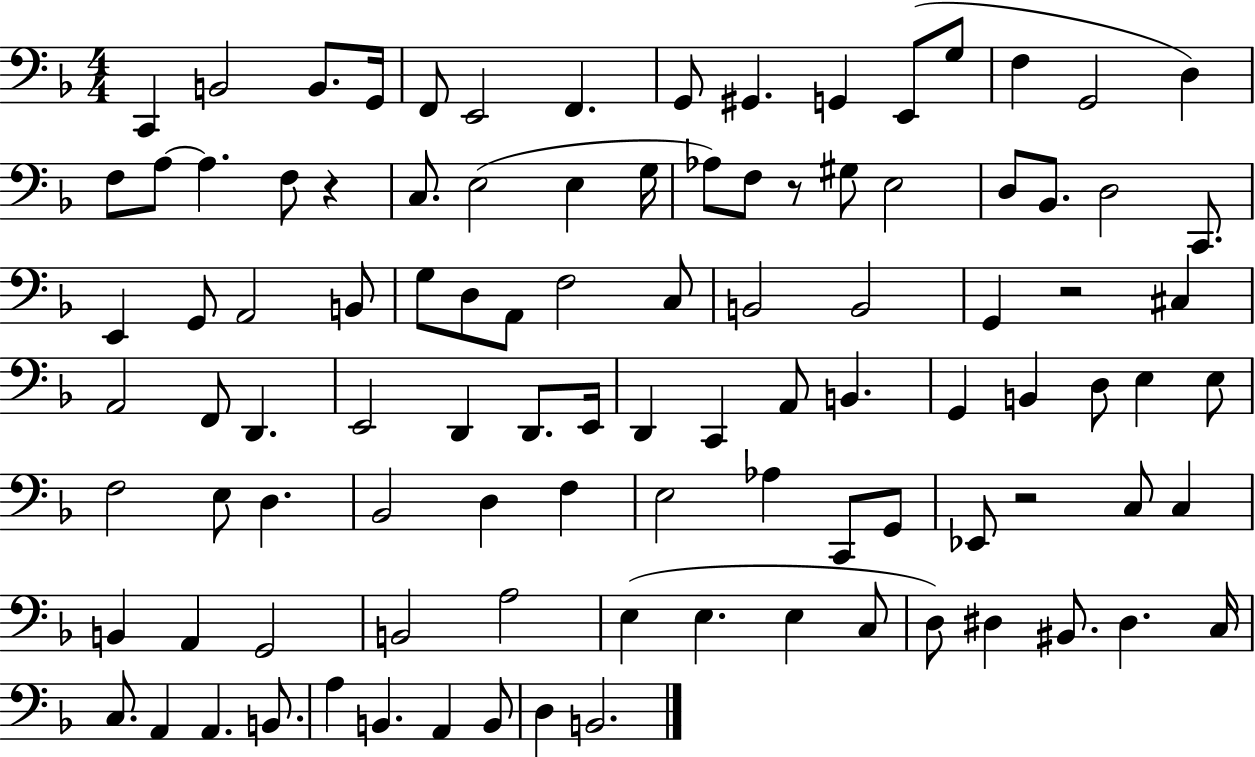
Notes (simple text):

C2/q B2/h B2/e. G2/s F2/e E2/h F2/q. G2/e G#2/q. G2/q E2/e G3/e F3/q G2/h D3/q F3/e A3/e A3/q. F3/e R/q C3/e. E3/h E3/q G3/s Ab3/e F3/e R/e G#3/e E3/h D3/e Bb2/e. D3/h C2/e. E2/q G2/e A2/h B2/e G3/e D3/e A2/e F3/h C3/e B2/h B2/h G2/q R/h C#3/q A2/h F2/e D2/q. E2/h D2/q D2/e. E2/s D2/q C2/q A2/e B2/q. G2/q B2/q D3/e E3/q E3/e F3/h E3/e D3/q. Bb2/h D3/q F3/q E3/h Ab3/q C2/e G2/e Eb2/e R/h C3/e C3/q B2/q A2/q G2/h B2/h A3/h E3/q E3/q. E3/q C3/e D3/e D#3/q B#2/e. D#3/q. C3/s C3/e. A2/q A2/q. B2/e. A3/q B2/q. A2/q B2/e D3/q B2/h.